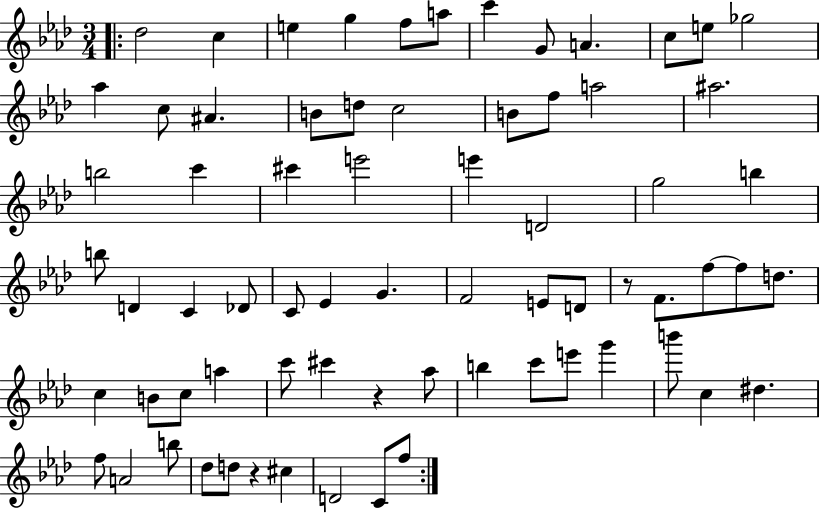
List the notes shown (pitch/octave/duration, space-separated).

Db5/h C5/q E5/q G5/q F5/e A5/e C6/q G4/e A4/q. C5/e E5/e Gb5/h Ab5/q C5/e A#4/q. B4/e D5/e C5/h B4/e F5/e A5/h A#5/h. B5/h C6/q C#6/q E6/h E6/q D4/h G5/h B5/q B5/e D4/q C4/q Db4/e C4/e Eb4/q G4/q. F4/h E4/e D4/e R/e F4/e. F5/e F5/e D5/e. C5/q B4/e C5/e A5/q C6/e C#6/q R/q Ab5/e B5/q C6/e E6/e G6/q B6/e C5/q D#5/q. F5/e A4/h B5/e Db5/e D5/e R/q C#5/q D4/h C4/e F5/e